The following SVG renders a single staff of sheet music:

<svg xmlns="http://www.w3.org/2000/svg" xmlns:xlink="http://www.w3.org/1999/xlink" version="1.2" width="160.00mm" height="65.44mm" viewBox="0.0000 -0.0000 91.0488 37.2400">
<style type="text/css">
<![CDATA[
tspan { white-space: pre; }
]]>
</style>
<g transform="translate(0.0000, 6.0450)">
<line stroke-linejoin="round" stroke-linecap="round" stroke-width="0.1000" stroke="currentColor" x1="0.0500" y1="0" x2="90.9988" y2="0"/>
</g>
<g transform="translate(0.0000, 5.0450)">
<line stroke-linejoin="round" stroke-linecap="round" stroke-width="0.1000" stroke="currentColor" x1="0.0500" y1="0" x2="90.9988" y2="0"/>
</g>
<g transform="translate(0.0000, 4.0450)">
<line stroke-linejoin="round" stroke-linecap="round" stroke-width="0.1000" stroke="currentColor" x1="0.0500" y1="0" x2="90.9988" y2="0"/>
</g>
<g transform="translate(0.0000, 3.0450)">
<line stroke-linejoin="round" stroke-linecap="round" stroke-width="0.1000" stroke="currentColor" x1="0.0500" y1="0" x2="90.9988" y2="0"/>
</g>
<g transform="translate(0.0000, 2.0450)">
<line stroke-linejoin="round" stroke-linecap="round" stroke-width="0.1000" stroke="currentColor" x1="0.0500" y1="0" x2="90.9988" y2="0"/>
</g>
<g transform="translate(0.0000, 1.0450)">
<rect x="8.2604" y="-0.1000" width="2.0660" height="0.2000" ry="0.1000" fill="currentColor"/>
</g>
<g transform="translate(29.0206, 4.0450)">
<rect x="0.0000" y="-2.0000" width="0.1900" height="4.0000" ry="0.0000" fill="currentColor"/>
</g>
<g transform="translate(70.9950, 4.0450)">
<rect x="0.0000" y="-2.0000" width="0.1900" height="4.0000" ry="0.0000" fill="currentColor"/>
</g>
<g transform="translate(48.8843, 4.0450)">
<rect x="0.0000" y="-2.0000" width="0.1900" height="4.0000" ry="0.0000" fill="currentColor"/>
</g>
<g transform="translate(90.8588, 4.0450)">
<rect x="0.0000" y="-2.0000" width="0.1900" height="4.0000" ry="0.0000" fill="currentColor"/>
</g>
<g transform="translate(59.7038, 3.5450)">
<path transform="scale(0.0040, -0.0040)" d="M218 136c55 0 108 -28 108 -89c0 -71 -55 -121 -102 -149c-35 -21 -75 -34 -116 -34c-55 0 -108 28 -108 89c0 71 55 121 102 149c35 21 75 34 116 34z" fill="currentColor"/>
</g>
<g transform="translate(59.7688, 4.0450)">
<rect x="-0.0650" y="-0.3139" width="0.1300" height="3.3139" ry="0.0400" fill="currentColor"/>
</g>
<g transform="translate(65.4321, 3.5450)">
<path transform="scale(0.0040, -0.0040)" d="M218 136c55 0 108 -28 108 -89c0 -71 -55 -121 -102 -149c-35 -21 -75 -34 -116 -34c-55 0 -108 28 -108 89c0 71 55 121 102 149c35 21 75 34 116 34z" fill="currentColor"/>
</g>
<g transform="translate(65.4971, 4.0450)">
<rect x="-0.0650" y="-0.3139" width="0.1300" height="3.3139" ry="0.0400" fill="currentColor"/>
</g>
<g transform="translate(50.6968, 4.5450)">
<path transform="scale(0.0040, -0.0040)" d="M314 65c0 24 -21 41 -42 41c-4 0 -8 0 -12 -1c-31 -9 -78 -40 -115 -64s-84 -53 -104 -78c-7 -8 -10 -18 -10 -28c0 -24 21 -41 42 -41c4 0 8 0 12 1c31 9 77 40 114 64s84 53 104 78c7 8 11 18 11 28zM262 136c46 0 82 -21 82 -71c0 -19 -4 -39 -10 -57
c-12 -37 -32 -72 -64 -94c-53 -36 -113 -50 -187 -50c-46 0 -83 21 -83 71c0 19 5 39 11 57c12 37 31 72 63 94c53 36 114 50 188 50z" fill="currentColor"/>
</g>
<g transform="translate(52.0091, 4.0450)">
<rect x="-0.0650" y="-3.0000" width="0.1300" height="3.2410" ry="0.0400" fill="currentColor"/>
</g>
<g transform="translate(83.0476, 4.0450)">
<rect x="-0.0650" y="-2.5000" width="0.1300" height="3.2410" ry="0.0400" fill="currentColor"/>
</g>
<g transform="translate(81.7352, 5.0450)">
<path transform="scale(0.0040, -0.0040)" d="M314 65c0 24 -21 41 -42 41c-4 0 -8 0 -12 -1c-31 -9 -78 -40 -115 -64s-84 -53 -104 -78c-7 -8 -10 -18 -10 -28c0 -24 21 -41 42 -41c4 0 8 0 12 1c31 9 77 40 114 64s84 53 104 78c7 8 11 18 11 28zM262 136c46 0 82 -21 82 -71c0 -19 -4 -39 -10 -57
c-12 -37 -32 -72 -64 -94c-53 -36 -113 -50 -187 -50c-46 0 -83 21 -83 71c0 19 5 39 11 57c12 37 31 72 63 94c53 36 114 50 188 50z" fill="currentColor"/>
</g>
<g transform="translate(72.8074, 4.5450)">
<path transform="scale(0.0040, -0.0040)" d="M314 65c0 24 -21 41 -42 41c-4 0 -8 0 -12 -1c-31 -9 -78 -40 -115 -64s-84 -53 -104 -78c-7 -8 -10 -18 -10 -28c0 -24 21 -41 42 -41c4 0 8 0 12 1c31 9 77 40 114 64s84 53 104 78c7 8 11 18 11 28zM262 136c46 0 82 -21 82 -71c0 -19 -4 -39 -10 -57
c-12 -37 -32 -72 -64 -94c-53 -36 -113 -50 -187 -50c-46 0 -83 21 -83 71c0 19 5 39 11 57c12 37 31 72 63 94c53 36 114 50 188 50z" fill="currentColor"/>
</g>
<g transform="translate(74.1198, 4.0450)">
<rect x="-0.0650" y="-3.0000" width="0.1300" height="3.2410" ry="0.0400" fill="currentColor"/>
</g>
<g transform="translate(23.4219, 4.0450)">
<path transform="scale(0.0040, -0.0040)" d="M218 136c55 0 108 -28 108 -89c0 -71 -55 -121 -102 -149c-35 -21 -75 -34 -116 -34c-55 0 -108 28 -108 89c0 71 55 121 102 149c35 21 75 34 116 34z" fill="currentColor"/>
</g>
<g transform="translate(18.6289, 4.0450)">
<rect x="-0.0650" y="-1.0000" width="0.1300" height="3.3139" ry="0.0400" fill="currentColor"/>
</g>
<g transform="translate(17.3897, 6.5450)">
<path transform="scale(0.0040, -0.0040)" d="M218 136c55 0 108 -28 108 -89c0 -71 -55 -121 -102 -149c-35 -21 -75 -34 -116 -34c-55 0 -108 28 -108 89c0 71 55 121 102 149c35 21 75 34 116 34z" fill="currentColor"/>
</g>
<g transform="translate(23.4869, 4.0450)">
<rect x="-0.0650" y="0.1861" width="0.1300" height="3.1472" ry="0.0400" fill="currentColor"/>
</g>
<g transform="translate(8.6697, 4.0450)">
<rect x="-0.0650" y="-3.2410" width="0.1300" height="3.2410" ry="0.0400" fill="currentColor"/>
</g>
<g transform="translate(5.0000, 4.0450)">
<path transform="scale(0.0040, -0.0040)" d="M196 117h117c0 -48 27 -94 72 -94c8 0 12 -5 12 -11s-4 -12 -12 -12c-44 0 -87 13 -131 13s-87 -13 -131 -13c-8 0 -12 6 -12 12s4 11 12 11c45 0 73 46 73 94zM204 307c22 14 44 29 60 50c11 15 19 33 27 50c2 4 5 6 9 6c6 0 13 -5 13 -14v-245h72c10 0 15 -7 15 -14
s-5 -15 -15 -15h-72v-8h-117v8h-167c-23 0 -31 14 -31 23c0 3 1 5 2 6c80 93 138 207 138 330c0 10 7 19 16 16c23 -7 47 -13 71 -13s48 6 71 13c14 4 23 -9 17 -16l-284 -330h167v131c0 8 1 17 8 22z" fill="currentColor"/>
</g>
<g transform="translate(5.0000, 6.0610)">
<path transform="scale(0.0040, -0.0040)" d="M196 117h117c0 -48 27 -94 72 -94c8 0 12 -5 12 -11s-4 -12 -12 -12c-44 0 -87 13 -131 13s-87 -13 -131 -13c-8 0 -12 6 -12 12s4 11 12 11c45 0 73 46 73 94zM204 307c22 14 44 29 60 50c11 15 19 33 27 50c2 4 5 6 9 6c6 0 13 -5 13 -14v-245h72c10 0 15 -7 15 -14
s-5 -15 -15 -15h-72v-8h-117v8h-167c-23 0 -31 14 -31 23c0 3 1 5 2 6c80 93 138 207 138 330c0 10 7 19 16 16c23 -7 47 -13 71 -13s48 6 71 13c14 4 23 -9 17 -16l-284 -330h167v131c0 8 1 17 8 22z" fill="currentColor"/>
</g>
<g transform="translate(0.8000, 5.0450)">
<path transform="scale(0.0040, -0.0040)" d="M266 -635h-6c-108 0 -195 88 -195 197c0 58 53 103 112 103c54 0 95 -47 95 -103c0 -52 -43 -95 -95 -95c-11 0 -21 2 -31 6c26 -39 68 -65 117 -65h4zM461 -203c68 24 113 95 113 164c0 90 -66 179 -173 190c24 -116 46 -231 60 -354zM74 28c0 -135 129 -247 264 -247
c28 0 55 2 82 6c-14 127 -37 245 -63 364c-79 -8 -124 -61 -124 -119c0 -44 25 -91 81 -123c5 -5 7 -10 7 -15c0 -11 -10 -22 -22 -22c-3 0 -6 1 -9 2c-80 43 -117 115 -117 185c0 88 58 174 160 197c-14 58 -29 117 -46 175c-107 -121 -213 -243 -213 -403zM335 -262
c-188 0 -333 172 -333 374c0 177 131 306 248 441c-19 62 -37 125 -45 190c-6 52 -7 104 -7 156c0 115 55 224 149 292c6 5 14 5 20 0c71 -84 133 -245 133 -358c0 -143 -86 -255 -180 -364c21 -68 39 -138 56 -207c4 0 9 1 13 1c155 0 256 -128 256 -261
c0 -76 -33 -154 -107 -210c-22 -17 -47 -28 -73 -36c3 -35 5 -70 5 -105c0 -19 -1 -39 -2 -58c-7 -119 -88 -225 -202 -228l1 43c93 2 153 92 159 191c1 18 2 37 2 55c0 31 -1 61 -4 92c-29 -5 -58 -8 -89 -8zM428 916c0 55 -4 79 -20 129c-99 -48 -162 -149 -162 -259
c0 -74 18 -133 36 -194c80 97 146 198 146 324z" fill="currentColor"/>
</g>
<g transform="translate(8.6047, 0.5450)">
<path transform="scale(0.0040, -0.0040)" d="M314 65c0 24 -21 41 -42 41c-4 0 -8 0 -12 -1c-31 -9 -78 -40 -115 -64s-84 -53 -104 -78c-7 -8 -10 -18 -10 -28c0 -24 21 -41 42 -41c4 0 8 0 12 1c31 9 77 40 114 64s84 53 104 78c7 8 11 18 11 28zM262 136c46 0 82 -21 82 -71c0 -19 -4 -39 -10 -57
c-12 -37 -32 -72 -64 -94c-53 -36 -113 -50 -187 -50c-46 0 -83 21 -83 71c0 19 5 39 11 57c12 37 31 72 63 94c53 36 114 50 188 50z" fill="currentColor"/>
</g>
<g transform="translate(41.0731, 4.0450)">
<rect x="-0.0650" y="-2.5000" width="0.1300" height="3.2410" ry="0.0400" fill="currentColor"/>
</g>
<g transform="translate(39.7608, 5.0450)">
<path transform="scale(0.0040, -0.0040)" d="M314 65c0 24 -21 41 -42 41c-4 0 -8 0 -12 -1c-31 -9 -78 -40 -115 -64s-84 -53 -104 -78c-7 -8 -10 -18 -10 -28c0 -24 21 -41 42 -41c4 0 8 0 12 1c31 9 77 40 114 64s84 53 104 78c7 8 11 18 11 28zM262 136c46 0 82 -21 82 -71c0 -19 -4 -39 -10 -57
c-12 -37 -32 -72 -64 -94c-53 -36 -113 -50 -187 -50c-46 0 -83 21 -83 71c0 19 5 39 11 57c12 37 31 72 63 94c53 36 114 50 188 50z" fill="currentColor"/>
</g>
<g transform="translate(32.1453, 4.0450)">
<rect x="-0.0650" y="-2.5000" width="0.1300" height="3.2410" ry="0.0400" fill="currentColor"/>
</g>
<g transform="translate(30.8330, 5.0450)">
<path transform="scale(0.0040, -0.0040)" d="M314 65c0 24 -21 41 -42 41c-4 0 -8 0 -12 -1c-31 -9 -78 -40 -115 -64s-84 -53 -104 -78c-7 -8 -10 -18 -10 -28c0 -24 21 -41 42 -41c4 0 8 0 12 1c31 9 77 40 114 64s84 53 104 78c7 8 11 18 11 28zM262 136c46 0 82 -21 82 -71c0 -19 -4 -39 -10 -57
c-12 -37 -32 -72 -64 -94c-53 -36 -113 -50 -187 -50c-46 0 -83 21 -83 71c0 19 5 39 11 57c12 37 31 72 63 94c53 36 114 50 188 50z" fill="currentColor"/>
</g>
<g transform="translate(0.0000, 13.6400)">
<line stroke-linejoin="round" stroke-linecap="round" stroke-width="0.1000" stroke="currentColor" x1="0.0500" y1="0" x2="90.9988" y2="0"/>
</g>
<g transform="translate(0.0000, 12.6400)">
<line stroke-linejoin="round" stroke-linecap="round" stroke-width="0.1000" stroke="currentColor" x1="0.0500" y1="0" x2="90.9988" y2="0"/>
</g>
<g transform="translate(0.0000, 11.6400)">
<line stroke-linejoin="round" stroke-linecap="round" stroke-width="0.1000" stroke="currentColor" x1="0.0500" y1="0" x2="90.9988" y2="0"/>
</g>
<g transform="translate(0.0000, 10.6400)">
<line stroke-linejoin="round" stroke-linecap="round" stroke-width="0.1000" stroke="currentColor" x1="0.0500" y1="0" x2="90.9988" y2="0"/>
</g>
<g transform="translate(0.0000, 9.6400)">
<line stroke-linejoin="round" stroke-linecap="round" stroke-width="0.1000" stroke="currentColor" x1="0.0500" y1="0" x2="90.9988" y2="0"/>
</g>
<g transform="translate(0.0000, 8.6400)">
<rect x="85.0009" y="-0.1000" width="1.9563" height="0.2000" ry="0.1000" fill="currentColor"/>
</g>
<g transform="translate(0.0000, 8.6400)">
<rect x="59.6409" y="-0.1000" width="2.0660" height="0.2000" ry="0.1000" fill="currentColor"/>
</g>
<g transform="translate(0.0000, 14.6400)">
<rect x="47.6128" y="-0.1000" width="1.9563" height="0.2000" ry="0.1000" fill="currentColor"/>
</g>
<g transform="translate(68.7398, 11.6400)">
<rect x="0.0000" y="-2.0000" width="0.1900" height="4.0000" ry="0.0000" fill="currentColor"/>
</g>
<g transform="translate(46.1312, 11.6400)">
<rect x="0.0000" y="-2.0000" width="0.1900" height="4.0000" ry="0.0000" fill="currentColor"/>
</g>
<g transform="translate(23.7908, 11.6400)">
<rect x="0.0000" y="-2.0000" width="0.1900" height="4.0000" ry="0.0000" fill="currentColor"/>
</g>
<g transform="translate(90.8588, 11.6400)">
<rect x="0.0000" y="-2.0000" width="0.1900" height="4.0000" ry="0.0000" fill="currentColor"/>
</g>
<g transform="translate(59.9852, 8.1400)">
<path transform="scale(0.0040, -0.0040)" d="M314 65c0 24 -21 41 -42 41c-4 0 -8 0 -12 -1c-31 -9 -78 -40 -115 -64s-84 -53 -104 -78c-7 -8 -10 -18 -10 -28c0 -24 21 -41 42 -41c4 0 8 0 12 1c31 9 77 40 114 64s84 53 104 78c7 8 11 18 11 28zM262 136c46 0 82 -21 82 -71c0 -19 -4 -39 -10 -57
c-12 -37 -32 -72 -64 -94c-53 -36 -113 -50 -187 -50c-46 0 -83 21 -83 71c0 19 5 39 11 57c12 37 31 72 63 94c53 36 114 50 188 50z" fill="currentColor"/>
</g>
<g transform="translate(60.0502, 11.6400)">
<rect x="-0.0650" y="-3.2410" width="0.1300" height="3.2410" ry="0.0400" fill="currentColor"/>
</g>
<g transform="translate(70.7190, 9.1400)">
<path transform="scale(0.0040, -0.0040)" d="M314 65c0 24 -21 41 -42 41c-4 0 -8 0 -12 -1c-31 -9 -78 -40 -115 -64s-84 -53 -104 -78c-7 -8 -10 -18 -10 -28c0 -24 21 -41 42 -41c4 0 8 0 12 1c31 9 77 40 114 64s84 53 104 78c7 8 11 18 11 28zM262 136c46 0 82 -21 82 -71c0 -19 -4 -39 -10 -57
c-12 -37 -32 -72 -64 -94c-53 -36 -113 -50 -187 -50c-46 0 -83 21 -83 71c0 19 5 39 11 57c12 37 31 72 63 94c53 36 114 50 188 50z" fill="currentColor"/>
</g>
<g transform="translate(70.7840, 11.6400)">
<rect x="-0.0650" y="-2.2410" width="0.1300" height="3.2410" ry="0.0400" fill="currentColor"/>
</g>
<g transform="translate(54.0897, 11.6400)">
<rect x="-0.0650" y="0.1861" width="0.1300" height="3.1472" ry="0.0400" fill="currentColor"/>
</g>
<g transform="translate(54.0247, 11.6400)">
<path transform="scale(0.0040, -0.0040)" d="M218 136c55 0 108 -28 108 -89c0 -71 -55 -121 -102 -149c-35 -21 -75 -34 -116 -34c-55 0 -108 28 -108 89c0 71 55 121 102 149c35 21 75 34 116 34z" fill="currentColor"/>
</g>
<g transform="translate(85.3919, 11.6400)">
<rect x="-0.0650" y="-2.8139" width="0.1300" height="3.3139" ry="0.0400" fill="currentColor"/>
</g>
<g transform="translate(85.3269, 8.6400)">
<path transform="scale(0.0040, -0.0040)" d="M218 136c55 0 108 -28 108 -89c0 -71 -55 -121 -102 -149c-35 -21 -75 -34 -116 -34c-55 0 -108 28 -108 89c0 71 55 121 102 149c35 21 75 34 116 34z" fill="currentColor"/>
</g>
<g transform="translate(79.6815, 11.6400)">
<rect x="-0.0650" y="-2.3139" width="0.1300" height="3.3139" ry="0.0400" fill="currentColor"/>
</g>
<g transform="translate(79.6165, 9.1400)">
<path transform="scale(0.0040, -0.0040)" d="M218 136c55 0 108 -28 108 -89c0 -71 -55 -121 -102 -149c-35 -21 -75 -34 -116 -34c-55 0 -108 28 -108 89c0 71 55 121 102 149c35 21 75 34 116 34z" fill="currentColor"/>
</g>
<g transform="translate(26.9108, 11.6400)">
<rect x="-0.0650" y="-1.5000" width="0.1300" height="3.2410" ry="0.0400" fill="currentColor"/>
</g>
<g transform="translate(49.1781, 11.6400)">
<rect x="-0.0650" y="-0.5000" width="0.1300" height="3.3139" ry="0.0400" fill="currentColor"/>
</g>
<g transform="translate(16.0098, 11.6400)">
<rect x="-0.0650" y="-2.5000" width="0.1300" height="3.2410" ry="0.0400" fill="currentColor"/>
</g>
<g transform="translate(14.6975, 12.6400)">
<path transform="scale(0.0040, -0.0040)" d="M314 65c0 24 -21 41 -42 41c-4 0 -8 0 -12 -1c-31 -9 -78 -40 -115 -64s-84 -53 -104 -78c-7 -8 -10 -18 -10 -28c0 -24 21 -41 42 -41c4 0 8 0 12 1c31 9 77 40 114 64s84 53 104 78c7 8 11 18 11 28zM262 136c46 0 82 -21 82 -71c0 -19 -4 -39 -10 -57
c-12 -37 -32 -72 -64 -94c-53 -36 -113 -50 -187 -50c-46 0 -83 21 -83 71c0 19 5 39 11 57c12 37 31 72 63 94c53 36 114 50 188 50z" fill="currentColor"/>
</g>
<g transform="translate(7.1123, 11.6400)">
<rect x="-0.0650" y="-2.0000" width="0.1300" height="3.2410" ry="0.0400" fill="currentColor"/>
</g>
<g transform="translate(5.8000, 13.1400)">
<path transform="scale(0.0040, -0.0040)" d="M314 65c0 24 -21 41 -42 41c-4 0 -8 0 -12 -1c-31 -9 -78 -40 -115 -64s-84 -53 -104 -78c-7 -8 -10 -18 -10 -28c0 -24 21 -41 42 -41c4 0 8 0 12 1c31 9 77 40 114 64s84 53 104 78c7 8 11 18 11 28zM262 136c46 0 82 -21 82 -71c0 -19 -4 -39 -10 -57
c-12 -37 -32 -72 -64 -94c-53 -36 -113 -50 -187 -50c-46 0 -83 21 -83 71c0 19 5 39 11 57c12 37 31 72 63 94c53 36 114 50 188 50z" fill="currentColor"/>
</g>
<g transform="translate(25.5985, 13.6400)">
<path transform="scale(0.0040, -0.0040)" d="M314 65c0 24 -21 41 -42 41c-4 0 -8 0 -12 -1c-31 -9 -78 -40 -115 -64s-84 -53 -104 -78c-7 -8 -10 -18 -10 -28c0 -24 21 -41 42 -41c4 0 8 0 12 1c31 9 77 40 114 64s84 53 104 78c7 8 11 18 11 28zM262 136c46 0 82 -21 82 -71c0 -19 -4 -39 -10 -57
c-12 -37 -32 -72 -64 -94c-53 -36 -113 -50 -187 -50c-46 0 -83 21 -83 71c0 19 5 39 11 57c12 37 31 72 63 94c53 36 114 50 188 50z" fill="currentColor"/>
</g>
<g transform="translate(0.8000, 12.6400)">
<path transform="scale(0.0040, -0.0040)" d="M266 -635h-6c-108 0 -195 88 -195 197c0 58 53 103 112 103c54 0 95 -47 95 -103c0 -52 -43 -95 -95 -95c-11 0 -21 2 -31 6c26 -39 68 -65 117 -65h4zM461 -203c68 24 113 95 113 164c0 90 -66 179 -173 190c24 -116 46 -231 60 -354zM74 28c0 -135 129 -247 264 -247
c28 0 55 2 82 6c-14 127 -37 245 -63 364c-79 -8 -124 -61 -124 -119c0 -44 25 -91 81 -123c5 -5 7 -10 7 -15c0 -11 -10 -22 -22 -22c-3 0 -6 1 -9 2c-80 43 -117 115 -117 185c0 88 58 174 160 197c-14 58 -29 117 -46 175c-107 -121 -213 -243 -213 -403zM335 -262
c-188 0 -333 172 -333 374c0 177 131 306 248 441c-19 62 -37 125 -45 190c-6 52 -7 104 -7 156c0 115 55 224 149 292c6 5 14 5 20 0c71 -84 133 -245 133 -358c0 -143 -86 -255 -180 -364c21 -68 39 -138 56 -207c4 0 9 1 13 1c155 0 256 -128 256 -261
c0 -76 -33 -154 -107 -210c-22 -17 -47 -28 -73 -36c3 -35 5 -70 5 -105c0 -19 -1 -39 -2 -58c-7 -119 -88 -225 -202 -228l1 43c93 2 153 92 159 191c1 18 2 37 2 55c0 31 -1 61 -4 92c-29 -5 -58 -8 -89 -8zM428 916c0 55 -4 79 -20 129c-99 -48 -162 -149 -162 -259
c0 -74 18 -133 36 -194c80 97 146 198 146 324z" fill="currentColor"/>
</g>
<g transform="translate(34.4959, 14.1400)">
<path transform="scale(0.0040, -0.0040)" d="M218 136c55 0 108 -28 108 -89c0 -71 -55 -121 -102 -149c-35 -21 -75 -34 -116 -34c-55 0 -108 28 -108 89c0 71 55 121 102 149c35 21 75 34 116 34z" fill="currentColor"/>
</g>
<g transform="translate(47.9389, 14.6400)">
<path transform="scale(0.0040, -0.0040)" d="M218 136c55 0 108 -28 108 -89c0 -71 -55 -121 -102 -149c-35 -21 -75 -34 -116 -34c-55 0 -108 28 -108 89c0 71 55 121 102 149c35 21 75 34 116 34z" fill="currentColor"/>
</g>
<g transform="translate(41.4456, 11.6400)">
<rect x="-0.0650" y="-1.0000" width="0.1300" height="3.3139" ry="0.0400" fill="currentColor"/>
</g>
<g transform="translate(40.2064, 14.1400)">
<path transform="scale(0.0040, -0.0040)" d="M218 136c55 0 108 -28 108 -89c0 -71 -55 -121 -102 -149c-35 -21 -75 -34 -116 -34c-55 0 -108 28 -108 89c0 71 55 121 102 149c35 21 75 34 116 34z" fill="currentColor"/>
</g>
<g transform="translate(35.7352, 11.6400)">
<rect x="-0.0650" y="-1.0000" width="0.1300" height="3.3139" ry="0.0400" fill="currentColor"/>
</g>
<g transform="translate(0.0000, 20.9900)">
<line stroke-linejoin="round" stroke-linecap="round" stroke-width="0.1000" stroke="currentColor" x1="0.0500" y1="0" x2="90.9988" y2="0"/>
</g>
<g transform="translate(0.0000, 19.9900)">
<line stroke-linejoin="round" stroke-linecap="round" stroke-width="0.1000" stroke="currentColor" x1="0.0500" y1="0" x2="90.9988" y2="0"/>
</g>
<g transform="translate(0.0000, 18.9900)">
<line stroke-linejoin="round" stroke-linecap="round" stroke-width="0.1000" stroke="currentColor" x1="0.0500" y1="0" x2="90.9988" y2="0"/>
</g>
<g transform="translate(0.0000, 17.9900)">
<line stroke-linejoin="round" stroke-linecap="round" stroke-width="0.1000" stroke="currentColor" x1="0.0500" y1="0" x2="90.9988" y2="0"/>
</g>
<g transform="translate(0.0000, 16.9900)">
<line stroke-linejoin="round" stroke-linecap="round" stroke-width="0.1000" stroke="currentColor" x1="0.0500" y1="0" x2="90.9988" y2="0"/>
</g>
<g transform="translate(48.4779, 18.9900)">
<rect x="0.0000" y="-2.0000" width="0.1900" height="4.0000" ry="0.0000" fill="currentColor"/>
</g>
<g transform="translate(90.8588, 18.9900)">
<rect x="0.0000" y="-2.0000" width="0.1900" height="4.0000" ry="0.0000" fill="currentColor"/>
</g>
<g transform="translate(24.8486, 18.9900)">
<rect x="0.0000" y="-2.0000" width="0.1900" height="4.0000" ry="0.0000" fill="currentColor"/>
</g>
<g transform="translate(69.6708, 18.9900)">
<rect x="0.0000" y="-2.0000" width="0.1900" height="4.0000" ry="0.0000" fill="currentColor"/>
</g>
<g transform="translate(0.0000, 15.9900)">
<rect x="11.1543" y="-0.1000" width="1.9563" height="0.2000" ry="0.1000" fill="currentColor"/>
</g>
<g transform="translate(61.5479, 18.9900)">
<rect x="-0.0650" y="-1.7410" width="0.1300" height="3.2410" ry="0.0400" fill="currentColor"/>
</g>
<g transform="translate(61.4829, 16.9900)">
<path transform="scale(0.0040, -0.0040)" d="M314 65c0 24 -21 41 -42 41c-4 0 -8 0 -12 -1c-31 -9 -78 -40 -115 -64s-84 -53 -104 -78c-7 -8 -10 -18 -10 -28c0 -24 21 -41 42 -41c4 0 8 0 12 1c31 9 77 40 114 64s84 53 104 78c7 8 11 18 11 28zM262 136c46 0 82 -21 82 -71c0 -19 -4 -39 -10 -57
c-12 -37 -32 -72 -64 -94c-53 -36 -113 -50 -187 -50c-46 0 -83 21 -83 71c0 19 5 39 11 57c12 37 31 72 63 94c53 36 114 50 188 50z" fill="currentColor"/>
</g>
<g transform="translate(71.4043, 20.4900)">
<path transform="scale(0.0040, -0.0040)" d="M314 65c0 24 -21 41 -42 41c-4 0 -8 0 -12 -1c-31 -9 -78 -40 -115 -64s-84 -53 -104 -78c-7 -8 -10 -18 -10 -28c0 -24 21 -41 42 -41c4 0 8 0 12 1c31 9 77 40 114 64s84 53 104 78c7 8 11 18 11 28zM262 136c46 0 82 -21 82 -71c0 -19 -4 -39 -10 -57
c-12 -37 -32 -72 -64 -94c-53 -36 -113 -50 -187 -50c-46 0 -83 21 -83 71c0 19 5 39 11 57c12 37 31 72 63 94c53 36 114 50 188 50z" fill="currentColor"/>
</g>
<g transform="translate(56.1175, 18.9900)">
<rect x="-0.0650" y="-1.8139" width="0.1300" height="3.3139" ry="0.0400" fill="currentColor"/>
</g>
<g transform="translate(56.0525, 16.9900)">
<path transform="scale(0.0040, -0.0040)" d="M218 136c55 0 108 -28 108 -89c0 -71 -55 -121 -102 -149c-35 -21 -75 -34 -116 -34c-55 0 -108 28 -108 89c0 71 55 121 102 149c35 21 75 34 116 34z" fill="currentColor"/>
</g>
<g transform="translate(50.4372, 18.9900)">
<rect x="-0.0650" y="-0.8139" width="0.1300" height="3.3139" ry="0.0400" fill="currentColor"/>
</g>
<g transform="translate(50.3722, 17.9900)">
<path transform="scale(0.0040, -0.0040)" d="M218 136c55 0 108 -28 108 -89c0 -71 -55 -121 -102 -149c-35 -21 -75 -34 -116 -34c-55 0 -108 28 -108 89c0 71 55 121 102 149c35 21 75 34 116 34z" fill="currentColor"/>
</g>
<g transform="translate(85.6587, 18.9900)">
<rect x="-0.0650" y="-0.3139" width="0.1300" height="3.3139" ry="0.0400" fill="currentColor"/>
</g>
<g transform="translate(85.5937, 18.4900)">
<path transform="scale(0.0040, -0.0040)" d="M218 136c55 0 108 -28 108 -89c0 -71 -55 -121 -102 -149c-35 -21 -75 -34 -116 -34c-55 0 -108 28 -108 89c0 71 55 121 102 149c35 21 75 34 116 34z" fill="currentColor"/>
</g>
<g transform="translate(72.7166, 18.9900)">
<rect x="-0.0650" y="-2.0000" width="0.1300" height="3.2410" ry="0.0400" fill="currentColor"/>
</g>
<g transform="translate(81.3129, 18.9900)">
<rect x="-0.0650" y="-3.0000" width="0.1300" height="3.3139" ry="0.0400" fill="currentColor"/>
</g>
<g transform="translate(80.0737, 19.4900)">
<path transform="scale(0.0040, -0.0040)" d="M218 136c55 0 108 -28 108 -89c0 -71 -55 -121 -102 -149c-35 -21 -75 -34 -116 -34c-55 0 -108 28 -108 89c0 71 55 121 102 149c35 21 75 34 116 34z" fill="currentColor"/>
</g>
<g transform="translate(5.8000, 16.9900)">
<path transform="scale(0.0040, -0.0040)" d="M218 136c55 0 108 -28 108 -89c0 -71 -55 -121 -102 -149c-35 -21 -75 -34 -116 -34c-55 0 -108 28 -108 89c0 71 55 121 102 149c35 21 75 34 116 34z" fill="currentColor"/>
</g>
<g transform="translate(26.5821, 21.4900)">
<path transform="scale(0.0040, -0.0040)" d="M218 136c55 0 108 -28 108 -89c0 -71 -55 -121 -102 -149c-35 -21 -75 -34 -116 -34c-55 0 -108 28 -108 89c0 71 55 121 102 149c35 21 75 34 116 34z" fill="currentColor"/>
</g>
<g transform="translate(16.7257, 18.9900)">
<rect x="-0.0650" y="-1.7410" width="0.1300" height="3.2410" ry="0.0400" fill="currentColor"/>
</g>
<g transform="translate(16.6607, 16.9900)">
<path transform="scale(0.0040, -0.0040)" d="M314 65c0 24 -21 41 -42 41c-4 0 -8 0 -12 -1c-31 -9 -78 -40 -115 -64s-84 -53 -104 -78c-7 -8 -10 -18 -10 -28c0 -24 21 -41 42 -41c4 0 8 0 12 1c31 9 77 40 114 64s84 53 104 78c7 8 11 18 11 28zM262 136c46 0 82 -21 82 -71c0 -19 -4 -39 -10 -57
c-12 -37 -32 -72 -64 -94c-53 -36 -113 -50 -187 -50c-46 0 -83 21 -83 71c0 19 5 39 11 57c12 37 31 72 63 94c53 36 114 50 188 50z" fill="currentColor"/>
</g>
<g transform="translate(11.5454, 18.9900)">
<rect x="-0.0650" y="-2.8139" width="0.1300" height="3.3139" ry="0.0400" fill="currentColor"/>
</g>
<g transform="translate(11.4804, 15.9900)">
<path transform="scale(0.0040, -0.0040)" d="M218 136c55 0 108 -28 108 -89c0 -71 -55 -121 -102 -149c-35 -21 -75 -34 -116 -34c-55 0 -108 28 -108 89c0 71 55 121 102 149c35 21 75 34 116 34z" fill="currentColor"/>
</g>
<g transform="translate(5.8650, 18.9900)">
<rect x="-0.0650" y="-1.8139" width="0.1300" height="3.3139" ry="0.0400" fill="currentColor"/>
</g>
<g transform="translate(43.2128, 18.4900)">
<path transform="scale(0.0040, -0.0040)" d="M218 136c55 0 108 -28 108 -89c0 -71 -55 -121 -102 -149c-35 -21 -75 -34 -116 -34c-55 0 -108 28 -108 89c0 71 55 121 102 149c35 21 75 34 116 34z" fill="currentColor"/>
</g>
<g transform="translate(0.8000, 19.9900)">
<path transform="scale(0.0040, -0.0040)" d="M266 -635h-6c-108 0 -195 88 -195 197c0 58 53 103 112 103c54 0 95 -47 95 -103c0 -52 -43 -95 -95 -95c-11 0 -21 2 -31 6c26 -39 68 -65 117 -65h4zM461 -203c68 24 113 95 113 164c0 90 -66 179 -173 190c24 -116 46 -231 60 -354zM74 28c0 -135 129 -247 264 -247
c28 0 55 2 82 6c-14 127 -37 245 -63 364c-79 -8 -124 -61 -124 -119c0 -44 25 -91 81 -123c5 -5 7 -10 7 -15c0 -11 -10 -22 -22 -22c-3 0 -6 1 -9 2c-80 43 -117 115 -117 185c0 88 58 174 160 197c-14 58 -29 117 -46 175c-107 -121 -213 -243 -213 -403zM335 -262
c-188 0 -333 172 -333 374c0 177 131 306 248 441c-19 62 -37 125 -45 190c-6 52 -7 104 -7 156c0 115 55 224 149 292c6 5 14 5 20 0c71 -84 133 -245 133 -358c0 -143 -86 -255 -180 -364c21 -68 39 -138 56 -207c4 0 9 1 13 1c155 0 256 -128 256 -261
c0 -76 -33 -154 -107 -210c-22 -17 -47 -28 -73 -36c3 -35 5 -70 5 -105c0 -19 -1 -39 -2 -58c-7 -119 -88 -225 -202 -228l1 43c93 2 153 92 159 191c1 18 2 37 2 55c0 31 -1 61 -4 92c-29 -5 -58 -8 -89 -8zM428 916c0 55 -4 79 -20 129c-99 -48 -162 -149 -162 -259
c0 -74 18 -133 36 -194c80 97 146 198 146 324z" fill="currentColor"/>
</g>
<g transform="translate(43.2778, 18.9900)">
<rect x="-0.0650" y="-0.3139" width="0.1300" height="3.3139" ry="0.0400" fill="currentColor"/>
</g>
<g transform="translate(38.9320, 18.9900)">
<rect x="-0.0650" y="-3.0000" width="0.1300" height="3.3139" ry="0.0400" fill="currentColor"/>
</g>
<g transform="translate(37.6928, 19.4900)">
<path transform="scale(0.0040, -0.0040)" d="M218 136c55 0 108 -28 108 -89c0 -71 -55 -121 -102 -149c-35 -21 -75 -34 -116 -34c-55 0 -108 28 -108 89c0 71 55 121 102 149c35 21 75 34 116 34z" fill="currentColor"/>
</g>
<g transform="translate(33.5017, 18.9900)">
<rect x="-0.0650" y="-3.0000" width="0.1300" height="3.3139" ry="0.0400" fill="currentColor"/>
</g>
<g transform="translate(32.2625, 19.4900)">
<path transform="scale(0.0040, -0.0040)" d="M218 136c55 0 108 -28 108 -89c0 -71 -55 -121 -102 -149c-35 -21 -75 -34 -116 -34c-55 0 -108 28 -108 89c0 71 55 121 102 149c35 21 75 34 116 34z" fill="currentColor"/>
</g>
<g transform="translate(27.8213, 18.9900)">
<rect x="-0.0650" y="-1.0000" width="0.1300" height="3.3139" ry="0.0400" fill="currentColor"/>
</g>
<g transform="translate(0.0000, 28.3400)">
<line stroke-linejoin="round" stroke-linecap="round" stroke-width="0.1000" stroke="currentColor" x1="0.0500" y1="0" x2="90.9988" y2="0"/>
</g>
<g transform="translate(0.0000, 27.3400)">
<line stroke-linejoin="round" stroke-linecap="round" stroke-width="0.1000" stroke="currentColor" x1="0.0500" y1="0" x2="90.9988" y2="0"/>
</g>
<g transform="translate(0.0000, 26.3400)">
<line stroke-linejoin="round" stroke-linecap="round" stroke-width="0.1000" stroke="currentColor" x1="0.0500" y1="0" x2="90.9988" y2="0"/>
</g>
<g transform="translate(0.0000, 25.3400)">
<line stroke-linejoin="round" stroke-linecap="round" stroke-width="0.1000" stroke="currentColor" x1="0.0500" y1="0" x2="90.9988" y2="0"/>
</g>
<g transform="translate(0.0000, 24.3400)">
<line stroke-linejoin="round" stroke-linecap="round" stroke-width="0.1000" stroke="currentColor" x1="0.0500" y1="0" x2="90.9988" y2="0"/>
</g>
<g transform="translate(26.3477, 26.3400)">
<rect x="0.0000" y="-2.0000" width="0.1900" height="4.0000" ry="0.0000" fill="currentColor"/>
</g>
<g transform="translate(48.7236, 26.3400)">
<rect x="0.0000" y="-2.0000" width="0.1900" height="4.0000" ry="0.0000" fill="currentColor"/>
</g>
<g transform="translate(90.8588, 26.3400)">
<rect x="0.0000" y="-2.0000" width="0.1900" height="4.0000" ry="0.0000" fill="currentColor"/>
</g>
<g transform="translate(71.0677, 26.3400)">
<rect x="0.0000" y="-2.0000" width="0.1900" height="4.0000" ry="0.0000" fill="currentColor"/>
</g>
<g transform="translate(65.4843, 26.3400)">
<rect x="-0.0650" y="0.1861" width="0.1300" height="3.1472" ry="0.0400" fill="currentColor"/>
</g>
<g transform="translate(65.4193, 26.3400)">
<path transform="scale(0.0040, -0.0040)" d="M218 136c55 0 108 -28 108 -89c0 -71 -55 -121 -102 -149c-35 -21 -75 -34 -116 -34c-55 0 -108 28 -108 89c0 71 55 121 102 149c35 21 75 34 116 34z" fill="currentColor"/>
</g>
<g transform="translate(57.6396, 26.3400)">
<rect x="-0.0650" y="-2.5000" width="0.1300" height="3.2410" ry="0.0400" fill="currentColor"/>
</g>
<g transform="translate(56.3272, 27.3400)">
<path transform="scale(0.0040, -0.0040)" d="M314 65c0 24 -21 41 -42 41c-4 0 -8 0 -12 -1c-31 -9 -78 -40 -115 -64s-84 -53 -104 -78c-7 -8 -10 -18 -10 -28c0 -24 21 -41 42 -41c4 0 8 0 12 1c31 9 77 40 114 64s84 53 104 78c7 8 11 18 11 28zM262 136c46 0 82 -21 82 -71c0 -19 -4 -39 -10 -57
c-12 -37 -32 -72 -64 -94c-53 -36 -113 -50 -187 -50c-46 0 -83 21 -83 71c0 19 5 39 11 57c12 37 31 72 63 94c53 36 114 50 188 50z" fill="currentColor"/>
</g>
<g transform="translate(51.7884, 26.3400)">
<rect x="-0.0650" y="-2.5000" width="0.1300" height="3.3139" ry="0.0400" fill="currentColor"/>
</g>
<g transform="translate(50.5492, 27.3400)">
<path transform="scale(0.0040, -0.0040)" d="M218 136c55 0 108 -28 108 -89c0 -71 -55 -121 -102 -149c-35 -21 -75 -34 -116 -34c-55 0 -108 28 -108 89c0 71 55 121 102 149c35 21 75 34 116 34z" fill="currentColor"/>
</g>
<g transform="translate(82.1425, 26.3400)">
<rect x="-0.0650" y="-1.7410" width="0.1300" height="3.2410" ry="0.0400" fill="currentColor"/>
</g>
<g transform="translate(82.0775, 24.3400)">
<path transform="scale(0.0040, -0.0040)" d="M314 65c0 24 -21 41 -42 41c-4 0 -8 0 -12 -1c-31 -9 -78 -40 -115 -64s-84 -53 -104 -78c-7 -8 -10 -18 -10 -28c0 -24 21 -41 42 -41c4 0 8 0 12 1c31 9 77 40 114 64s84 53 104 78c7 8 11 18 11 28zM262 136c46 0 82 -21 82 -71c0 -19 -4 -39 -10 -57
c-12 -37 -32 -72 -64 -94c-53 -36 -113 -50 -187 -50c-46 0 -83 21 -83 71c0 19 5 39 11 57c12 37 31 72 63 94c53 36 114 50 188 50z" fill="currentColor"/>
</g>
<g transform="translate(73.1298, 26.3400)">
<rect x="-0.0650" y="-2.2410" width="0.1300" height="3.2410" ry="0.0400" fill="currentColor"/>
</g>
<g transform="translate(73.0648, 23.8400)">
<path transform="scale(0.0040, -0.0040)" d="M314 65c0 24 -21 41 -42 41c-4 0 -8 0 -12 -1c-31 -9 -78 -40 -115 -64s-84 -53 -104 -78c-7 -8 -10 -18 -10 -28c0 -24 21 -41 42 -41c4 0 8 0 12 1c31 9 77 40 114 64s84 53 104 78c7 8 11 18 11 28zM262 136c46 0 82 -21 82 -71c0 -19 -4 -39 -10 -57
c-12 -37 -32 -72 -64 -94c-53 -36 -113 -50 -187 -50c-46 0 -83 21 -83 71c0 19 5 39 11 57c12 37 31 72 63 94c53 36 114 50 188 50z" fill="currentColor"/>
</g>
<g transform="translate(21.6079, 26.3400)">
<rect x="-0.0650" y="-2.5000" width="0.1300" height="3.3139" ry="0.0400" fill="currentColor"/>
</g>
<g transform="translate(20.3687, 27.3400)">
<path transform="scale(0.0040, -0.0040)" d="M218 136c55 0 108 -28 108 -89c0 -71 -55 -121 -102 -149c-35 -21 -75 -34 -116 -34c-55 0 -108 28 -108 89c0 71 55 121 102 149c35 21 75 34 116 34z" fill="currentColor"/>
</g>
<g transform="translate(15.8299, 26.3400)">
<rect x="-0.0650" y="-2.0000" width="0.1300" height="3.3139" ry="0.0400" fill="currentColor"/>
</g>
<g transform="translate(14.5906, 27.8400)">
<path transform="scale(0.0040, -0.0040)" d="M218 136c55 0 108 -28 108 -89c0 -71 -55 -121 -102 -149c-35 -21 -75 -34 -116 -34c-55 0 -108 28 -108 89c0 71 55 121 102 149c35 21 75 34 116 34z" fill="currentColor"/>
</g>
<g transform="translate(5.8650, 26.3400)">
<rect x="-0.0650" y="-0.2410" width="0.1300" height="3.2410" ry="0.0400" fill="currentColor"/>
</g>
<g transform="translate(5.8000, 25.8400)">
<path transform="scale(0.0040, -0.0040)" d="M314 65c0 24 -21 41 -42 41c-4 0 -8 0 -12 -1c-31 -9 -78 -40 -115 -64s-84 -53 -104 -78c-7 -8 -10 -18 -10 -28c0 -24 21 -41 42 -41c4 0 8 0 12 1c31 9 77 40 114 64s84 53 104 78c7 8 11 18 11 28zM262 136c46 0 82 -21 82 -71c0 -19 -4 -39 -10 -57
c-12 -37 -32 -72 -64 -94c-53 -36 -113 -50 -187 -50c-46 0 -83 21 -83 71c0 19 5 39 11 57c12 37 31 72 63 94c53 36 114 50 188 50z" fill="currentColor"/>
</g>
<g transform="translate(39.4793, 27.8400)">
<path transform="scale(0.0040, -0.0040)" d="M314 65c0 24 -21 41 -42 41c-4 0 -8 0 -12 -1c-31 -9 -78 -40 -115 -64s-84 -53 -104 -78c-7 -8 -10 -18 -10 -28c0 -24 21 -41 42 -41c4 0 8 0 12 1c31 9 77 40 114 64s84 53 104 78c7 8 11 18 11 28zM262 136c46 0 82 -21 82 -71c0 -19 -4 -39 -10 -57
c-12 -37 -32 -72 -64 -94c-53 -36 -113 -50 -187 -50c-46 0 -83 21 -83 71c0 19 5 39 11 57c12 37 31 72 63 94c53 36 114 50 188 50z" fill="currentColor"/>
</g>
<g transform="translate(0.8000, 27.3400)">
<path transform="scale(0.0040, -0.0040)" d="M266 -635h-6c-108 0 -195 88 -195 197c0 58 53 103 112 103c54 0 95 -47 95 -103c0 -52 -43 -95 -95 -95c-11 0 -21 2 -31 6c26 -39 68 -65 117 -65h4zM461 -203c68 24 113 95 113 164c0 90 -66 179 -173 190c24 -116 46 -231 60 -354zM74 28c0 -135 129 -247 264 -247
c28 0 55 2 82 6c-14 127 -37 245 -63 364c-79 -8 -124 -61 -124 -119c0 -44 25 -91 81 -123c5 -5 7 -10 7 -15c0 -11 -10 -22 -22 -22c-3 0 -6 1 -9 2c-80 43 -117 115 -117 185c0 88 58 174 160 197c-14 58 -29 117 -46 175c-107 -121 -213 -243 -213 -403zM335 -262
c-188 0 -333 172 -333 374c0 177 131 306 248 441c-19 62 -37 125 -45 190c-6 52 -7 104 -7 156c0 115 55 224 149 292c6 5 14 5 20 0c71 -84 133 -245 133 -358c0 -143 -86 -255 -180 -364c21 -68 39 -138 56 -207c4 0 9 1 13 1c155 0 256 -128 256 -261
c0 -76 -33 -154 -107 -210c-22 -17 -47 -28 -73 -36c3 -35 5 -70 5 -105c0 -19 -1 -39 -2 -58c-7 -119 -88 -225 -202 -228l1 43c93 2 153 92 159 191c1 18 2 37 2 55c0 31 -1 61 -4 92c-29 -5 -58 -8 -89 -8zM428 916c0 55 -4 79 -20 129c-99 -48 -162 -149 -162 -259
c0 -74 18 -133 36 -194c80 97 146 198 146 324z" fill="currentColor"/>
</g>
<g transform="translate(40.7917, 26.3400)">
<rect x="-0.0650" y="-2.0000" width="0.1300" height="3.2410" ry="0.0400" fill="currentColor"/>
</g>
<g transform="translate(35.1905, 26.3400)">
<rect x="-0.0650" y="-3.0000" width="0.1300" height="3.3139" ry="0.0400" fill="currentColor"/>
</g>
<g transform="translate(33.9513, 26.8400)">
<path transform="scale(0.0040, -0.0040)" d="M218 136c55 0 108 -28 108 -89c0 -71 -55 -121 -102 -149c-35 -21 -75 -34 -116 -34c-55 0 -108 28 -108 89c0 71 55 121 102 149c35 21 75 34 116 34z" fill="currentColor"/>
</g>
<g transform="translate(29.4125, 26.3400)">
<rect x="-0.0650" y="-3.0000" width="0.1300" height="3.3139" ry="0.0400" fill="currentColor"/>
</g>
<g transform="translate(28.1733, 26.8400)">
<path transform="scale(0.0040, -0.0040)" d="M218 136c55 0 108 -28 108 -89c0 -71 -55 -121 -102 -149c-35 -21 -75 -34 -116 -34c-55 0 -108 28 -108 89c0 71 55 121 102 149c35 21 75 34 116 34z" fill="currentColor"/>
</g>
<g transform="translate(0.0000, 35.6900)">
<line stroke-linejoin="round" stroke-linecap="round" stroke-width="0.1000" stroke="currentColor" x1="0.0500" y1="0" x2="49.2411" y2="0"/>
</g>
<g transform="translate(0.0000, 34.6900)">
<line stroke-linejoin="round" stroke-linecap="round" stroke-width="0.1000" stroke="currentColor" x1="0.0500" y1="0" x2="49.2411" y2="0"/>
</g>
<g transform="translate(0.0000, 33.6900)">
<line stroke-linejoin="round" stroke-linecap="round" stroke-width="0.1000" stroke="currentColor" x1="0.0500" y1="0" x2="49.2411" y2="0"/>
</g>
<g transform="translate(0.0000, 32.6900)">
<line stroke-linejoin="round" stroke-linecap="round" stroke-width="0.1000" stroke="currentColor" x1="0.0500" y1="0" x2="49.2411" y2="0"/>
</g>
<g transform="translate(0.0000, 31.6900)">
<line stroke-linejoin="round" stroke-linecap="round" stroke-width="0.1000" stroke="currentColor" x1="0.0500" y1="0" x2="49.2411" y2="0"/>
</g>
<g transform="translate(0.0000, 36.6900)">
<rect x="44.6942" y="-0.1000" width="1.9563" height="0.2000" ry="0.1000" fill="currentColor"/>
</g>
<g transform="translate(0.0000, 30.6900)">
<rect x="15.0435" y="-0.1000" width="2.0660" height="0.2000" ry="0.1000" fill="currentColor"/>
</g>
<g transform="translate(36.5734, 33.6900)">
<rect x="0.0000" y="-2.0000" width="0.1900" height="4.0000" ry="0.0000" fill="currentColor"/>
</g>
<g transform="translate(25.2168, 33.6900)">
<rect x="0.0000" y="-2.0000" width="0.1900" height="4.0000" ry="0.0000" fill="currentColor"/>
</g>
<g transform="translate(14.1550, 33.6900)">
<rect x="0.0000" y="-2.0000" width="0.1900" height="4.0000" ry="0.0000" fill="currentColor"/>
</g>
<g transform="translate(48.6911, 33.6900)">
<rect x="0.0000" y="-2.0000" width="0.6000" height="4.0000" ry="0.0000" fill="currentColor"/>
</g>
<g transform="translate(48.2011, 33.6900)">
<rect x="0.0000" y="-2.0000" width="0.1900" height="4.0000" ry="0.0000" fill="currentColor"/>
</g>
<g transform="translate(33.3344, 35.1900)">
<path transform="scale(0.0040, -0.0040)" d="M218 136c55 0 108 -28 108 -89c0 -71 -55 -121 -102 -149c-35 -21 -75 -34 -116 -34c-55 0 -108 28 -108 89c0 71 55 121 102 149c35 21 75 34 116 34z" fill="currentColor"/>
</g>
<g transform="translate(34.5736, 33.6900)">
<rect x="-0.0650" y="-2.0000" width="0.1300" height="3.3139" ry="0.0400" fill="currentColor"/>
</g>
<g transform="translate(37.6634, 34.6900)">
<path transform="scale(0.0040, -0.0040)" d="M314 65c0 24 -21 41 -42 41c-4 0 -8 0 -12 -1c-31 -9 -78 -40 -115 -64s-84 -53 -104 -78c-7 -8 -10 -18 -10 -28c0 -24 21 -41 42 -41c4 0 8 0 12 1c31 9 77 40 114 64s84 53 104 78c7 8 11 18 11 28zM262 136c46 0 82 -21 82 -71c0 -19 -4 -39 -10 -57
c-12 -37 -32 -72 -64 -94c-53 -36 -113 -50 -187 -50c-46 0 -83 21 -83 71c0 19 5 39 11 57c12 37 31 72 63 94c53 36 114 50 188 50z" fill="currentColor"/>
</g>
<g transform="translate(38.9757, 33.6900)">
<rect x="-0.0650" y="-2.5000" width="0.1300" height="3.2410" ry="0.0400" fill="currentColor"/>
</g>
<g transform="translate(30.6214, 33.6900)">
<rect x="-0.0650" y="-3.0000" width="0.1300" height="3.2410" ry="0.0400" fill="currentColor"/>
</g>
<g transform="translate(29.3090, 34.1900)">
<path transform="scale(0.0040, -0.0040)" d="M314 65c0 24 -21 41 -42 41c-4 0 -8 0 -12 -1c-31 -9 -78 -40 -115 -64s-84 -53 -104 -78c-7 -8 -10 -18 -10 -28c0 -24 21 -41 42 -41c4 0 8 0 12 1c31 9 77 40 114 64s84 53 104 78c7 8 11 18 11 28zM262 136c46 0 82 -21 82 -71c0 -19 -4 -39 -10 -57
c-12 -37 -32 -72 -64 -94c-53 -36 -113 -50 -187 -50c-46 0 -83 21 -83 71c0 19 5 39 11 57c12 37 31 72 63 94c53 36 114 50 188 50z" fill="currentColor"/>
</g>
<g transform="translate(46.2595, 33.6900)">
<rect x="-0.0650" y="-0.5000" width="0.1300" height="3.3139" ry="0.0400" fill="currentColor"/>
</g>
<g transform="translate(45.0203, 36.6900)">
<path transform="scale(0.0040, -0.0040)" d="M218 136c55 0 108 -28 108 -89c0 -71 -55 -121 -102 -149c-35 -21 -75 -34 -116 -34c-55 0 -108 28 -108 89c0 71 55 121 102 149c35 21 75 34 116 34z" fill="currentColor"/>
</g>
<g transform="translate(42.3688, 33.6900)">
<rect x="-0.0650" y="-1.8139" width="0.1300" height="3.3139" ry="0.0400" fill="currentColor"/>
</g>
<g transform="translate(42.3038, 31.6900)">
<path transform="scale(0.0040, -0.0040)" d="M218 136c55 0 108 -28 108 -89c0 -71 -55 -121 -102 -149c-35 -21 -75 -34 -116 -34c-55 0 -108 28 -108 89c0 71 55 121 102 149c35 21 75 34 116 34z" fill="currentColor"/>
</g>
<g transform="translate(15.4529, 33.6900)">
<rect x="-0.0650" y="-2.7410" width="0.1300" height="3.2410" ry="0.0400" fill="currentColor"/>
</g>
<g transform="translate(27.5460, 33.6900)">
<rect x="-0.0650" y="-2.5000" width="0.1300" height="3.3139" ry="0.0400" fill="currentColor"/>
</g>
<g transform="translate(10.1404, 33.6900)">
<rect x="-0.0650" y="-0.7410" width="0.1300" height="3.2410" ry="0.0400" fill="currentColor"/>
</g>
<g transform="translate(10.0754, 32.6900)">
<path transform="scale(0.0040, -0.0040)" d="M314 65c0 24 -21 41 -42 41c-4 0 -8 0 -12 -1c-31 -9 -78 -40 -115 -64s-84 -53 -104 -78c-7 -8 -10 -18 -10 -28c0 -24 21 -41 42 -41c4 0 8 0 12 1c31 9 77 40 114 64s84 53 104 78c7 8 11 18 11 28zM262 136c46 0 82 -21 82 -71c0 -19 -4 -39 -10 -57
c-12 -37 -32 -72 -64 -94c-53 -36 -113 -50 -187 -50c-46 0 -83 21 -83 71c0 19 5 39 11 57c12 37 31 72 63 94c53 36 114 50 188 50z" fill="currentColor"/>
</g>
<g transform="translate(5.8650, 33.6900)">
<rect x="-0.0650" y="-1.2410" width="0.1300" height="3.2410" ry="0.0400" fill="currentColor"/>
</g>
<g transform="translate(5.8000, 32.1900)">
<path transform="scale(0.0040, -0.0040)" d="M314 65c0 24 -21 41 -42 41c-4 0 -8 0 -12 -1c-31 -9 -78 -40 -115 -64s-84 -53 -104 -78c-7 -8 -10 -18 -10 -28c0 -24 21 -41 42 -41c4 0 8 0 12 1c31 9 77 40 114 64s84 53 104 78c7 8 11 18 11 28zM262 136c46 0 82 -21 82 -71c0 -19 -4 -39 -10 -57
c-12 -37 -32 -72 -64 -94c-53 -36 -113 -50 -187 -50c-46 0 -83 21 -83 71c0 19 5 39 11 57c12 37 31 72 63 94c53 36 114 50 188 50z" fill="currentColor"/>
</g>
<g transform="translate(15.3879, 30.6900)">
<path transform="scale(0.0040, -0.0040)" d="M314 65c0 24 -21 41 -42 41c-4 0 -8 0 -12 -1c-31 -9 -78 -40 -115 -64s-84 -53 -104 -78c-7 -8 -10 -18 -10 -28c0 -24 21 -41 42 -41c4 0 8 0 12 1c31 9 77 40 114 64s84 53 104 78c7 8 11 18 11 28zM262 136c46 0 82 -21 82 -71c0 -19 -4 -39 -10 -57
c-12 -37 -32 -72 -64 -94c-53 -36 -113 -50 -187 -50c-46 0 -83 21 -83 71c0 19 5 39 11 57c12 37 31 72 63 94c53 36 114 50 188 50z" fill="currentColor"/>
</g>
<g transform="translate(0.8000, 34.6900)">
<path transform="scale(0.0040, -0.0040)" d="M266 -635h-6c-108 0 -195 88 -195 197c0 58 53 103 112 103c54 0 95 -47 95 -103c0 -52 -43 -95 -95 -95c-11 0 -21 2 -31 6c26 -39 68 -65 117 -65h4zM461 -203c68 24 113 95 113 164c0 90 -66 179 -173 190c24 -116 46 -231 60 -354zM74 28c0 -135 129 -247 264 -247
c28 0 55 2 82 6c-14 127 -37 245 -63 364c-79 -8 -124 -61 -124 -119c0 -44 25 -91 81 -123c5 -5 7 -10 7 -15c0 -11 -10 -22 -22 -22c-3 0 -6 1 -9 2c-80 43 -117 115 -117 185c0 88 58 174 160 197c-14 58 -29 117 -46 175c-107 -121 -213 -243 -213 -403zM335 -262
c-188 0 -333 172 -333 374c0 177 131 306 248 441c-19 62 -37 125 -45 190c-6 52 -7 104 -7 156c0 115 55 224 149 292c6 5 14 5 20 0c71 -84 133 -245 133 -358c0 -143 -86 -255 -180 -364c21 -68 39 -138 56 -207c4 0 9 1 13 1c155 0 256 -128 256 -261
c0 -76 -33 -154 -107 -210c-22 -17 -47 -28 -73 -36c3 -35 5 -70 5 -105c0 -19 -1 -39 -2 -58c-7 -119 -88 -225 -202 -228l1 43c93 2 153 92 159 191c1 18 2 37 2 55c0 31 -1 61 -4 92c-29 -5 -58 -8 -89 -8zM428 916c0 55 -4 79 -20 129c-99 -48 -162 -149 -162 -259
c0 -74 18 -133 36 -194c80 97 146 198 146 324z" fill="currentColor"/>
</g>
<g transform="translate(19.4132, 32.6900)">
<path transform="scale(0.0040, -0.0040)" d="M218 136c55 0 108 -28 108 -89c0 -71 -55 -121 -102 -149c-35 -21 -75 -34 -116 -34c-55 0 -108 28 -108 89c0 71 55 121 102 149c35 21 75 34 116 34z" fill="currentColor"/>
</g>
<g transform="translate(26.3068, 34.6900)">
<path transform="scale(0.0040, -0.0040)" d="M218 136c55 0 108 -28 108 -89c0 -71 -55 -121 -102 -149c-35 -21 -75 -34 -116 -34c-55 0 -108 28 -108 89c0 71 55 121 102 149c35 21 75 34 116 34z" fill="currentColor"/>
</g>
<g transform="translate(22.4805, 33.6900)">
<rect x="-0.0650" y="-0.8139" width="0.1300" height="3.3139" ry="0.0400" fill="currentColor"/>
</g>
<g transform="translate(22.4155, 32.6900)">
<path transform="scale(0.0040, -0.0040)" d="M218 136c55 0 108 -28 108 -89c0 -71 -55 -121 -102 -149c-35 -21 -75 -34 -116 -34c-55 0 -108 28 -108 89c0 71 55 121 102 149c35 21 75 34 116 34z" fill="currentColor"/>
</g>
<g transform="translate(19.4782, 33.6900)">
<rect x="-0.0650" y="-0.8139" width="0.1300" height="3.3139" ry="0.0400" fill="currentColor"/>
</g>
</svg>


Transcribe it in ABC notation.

X:1
T:
M:4/4
L:1/8
K:C
b4 D2 B2 | G4 G4 | A4 c2 c2 | A4 G4 |
F4 G4 | E4 D2 D2 | C2 B2 b4 | g4 g2 a2 |
f2 a2 f4 | D2 A2 A2 c2 | d2 f2 f4 | F4 A2 c2 |
c4 F2 G2 | A2 A2 F4 | G2 G4 B2 | g4 f4 |
e4 d4 | a4 d2 d2 | G2 A4 F2 | G4 f2 C2 |]